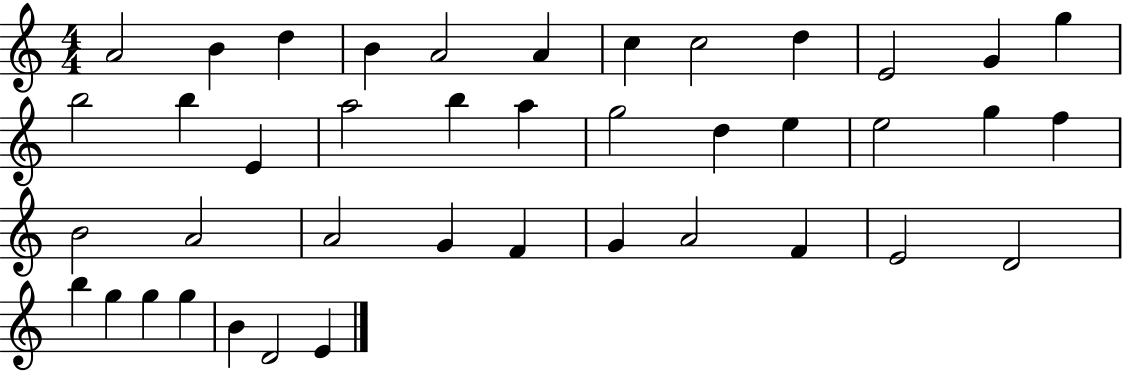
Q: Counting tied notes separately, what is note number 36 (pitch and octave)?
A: G5